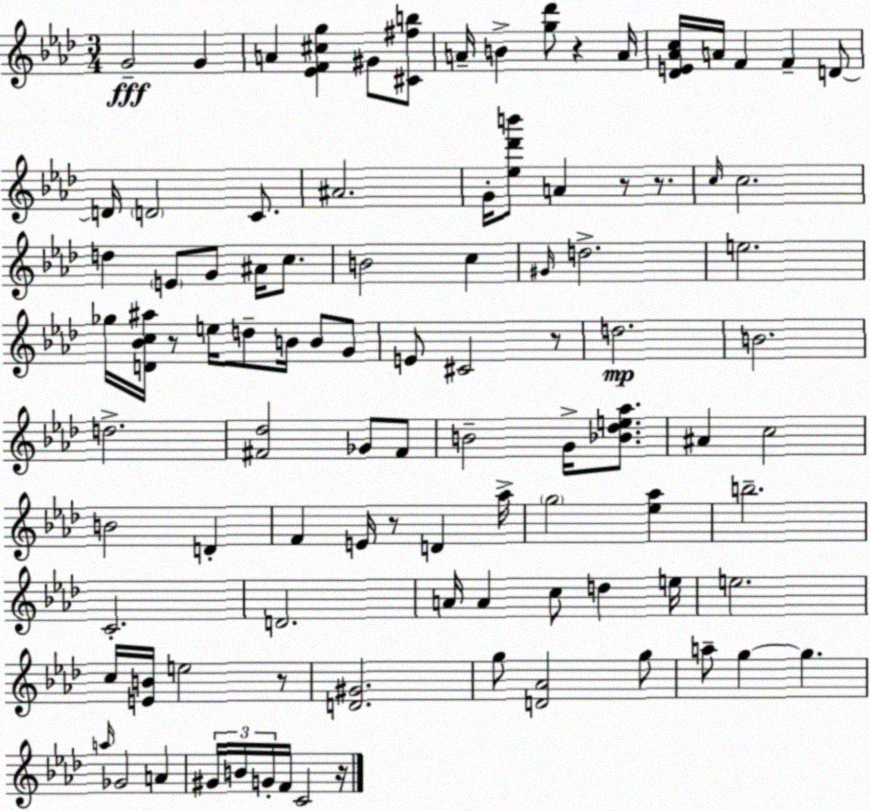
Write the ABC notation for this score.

X:1
T:
M:3/4
L:1/8
K:Fm
!fff!!tenuto!G4 G2 | =A2 [EF^cg]2 ^G [^C^f=b] | !tenuto!=A/2 !accent!=B2 [gd'] z2 =A/2 | [D=EAc]/2 =A/2 F2 !tenuto!F2 =D- |
=D/2 =D4 C3/2 | ^A6 | .G/2 [ed'=b'] =A2 z z3/2 | {c/2} c6 |
=d2 =E G ^A/2 c3/2 | =B4 c2 | {^G/2} !accent!=d6 | =e6 |
_g/2 [=DBc^a]/2 z =e/2 !tenuto!=d =B/2 =B =G | =E ^C4 z | !mp!=d6 | =B6 |
!accent!=d6 | [^Fd]4 _G ^F | !tenuto!=B4 !accent!G/2 [_Bd=ea]3/2 | ^A2 c4 |
=B4 .=D2 | F2 =E/2 z =D2 !accent!a/2 | g4 [ea]2 | !tenuto!=b6 |
.C6 | =D6 | =A/2 =A2 c =d2 =e/2 | =e6 |
c/2 [=E=B]/2 =e4 z | [=D^G]6 | g [=DA]4 g | !tenuto!=a g2- g3 |
{=a/2} _G4 =A2 | (3^G/2 =B/2 .=G/2 F/2 C4 z/2 |]